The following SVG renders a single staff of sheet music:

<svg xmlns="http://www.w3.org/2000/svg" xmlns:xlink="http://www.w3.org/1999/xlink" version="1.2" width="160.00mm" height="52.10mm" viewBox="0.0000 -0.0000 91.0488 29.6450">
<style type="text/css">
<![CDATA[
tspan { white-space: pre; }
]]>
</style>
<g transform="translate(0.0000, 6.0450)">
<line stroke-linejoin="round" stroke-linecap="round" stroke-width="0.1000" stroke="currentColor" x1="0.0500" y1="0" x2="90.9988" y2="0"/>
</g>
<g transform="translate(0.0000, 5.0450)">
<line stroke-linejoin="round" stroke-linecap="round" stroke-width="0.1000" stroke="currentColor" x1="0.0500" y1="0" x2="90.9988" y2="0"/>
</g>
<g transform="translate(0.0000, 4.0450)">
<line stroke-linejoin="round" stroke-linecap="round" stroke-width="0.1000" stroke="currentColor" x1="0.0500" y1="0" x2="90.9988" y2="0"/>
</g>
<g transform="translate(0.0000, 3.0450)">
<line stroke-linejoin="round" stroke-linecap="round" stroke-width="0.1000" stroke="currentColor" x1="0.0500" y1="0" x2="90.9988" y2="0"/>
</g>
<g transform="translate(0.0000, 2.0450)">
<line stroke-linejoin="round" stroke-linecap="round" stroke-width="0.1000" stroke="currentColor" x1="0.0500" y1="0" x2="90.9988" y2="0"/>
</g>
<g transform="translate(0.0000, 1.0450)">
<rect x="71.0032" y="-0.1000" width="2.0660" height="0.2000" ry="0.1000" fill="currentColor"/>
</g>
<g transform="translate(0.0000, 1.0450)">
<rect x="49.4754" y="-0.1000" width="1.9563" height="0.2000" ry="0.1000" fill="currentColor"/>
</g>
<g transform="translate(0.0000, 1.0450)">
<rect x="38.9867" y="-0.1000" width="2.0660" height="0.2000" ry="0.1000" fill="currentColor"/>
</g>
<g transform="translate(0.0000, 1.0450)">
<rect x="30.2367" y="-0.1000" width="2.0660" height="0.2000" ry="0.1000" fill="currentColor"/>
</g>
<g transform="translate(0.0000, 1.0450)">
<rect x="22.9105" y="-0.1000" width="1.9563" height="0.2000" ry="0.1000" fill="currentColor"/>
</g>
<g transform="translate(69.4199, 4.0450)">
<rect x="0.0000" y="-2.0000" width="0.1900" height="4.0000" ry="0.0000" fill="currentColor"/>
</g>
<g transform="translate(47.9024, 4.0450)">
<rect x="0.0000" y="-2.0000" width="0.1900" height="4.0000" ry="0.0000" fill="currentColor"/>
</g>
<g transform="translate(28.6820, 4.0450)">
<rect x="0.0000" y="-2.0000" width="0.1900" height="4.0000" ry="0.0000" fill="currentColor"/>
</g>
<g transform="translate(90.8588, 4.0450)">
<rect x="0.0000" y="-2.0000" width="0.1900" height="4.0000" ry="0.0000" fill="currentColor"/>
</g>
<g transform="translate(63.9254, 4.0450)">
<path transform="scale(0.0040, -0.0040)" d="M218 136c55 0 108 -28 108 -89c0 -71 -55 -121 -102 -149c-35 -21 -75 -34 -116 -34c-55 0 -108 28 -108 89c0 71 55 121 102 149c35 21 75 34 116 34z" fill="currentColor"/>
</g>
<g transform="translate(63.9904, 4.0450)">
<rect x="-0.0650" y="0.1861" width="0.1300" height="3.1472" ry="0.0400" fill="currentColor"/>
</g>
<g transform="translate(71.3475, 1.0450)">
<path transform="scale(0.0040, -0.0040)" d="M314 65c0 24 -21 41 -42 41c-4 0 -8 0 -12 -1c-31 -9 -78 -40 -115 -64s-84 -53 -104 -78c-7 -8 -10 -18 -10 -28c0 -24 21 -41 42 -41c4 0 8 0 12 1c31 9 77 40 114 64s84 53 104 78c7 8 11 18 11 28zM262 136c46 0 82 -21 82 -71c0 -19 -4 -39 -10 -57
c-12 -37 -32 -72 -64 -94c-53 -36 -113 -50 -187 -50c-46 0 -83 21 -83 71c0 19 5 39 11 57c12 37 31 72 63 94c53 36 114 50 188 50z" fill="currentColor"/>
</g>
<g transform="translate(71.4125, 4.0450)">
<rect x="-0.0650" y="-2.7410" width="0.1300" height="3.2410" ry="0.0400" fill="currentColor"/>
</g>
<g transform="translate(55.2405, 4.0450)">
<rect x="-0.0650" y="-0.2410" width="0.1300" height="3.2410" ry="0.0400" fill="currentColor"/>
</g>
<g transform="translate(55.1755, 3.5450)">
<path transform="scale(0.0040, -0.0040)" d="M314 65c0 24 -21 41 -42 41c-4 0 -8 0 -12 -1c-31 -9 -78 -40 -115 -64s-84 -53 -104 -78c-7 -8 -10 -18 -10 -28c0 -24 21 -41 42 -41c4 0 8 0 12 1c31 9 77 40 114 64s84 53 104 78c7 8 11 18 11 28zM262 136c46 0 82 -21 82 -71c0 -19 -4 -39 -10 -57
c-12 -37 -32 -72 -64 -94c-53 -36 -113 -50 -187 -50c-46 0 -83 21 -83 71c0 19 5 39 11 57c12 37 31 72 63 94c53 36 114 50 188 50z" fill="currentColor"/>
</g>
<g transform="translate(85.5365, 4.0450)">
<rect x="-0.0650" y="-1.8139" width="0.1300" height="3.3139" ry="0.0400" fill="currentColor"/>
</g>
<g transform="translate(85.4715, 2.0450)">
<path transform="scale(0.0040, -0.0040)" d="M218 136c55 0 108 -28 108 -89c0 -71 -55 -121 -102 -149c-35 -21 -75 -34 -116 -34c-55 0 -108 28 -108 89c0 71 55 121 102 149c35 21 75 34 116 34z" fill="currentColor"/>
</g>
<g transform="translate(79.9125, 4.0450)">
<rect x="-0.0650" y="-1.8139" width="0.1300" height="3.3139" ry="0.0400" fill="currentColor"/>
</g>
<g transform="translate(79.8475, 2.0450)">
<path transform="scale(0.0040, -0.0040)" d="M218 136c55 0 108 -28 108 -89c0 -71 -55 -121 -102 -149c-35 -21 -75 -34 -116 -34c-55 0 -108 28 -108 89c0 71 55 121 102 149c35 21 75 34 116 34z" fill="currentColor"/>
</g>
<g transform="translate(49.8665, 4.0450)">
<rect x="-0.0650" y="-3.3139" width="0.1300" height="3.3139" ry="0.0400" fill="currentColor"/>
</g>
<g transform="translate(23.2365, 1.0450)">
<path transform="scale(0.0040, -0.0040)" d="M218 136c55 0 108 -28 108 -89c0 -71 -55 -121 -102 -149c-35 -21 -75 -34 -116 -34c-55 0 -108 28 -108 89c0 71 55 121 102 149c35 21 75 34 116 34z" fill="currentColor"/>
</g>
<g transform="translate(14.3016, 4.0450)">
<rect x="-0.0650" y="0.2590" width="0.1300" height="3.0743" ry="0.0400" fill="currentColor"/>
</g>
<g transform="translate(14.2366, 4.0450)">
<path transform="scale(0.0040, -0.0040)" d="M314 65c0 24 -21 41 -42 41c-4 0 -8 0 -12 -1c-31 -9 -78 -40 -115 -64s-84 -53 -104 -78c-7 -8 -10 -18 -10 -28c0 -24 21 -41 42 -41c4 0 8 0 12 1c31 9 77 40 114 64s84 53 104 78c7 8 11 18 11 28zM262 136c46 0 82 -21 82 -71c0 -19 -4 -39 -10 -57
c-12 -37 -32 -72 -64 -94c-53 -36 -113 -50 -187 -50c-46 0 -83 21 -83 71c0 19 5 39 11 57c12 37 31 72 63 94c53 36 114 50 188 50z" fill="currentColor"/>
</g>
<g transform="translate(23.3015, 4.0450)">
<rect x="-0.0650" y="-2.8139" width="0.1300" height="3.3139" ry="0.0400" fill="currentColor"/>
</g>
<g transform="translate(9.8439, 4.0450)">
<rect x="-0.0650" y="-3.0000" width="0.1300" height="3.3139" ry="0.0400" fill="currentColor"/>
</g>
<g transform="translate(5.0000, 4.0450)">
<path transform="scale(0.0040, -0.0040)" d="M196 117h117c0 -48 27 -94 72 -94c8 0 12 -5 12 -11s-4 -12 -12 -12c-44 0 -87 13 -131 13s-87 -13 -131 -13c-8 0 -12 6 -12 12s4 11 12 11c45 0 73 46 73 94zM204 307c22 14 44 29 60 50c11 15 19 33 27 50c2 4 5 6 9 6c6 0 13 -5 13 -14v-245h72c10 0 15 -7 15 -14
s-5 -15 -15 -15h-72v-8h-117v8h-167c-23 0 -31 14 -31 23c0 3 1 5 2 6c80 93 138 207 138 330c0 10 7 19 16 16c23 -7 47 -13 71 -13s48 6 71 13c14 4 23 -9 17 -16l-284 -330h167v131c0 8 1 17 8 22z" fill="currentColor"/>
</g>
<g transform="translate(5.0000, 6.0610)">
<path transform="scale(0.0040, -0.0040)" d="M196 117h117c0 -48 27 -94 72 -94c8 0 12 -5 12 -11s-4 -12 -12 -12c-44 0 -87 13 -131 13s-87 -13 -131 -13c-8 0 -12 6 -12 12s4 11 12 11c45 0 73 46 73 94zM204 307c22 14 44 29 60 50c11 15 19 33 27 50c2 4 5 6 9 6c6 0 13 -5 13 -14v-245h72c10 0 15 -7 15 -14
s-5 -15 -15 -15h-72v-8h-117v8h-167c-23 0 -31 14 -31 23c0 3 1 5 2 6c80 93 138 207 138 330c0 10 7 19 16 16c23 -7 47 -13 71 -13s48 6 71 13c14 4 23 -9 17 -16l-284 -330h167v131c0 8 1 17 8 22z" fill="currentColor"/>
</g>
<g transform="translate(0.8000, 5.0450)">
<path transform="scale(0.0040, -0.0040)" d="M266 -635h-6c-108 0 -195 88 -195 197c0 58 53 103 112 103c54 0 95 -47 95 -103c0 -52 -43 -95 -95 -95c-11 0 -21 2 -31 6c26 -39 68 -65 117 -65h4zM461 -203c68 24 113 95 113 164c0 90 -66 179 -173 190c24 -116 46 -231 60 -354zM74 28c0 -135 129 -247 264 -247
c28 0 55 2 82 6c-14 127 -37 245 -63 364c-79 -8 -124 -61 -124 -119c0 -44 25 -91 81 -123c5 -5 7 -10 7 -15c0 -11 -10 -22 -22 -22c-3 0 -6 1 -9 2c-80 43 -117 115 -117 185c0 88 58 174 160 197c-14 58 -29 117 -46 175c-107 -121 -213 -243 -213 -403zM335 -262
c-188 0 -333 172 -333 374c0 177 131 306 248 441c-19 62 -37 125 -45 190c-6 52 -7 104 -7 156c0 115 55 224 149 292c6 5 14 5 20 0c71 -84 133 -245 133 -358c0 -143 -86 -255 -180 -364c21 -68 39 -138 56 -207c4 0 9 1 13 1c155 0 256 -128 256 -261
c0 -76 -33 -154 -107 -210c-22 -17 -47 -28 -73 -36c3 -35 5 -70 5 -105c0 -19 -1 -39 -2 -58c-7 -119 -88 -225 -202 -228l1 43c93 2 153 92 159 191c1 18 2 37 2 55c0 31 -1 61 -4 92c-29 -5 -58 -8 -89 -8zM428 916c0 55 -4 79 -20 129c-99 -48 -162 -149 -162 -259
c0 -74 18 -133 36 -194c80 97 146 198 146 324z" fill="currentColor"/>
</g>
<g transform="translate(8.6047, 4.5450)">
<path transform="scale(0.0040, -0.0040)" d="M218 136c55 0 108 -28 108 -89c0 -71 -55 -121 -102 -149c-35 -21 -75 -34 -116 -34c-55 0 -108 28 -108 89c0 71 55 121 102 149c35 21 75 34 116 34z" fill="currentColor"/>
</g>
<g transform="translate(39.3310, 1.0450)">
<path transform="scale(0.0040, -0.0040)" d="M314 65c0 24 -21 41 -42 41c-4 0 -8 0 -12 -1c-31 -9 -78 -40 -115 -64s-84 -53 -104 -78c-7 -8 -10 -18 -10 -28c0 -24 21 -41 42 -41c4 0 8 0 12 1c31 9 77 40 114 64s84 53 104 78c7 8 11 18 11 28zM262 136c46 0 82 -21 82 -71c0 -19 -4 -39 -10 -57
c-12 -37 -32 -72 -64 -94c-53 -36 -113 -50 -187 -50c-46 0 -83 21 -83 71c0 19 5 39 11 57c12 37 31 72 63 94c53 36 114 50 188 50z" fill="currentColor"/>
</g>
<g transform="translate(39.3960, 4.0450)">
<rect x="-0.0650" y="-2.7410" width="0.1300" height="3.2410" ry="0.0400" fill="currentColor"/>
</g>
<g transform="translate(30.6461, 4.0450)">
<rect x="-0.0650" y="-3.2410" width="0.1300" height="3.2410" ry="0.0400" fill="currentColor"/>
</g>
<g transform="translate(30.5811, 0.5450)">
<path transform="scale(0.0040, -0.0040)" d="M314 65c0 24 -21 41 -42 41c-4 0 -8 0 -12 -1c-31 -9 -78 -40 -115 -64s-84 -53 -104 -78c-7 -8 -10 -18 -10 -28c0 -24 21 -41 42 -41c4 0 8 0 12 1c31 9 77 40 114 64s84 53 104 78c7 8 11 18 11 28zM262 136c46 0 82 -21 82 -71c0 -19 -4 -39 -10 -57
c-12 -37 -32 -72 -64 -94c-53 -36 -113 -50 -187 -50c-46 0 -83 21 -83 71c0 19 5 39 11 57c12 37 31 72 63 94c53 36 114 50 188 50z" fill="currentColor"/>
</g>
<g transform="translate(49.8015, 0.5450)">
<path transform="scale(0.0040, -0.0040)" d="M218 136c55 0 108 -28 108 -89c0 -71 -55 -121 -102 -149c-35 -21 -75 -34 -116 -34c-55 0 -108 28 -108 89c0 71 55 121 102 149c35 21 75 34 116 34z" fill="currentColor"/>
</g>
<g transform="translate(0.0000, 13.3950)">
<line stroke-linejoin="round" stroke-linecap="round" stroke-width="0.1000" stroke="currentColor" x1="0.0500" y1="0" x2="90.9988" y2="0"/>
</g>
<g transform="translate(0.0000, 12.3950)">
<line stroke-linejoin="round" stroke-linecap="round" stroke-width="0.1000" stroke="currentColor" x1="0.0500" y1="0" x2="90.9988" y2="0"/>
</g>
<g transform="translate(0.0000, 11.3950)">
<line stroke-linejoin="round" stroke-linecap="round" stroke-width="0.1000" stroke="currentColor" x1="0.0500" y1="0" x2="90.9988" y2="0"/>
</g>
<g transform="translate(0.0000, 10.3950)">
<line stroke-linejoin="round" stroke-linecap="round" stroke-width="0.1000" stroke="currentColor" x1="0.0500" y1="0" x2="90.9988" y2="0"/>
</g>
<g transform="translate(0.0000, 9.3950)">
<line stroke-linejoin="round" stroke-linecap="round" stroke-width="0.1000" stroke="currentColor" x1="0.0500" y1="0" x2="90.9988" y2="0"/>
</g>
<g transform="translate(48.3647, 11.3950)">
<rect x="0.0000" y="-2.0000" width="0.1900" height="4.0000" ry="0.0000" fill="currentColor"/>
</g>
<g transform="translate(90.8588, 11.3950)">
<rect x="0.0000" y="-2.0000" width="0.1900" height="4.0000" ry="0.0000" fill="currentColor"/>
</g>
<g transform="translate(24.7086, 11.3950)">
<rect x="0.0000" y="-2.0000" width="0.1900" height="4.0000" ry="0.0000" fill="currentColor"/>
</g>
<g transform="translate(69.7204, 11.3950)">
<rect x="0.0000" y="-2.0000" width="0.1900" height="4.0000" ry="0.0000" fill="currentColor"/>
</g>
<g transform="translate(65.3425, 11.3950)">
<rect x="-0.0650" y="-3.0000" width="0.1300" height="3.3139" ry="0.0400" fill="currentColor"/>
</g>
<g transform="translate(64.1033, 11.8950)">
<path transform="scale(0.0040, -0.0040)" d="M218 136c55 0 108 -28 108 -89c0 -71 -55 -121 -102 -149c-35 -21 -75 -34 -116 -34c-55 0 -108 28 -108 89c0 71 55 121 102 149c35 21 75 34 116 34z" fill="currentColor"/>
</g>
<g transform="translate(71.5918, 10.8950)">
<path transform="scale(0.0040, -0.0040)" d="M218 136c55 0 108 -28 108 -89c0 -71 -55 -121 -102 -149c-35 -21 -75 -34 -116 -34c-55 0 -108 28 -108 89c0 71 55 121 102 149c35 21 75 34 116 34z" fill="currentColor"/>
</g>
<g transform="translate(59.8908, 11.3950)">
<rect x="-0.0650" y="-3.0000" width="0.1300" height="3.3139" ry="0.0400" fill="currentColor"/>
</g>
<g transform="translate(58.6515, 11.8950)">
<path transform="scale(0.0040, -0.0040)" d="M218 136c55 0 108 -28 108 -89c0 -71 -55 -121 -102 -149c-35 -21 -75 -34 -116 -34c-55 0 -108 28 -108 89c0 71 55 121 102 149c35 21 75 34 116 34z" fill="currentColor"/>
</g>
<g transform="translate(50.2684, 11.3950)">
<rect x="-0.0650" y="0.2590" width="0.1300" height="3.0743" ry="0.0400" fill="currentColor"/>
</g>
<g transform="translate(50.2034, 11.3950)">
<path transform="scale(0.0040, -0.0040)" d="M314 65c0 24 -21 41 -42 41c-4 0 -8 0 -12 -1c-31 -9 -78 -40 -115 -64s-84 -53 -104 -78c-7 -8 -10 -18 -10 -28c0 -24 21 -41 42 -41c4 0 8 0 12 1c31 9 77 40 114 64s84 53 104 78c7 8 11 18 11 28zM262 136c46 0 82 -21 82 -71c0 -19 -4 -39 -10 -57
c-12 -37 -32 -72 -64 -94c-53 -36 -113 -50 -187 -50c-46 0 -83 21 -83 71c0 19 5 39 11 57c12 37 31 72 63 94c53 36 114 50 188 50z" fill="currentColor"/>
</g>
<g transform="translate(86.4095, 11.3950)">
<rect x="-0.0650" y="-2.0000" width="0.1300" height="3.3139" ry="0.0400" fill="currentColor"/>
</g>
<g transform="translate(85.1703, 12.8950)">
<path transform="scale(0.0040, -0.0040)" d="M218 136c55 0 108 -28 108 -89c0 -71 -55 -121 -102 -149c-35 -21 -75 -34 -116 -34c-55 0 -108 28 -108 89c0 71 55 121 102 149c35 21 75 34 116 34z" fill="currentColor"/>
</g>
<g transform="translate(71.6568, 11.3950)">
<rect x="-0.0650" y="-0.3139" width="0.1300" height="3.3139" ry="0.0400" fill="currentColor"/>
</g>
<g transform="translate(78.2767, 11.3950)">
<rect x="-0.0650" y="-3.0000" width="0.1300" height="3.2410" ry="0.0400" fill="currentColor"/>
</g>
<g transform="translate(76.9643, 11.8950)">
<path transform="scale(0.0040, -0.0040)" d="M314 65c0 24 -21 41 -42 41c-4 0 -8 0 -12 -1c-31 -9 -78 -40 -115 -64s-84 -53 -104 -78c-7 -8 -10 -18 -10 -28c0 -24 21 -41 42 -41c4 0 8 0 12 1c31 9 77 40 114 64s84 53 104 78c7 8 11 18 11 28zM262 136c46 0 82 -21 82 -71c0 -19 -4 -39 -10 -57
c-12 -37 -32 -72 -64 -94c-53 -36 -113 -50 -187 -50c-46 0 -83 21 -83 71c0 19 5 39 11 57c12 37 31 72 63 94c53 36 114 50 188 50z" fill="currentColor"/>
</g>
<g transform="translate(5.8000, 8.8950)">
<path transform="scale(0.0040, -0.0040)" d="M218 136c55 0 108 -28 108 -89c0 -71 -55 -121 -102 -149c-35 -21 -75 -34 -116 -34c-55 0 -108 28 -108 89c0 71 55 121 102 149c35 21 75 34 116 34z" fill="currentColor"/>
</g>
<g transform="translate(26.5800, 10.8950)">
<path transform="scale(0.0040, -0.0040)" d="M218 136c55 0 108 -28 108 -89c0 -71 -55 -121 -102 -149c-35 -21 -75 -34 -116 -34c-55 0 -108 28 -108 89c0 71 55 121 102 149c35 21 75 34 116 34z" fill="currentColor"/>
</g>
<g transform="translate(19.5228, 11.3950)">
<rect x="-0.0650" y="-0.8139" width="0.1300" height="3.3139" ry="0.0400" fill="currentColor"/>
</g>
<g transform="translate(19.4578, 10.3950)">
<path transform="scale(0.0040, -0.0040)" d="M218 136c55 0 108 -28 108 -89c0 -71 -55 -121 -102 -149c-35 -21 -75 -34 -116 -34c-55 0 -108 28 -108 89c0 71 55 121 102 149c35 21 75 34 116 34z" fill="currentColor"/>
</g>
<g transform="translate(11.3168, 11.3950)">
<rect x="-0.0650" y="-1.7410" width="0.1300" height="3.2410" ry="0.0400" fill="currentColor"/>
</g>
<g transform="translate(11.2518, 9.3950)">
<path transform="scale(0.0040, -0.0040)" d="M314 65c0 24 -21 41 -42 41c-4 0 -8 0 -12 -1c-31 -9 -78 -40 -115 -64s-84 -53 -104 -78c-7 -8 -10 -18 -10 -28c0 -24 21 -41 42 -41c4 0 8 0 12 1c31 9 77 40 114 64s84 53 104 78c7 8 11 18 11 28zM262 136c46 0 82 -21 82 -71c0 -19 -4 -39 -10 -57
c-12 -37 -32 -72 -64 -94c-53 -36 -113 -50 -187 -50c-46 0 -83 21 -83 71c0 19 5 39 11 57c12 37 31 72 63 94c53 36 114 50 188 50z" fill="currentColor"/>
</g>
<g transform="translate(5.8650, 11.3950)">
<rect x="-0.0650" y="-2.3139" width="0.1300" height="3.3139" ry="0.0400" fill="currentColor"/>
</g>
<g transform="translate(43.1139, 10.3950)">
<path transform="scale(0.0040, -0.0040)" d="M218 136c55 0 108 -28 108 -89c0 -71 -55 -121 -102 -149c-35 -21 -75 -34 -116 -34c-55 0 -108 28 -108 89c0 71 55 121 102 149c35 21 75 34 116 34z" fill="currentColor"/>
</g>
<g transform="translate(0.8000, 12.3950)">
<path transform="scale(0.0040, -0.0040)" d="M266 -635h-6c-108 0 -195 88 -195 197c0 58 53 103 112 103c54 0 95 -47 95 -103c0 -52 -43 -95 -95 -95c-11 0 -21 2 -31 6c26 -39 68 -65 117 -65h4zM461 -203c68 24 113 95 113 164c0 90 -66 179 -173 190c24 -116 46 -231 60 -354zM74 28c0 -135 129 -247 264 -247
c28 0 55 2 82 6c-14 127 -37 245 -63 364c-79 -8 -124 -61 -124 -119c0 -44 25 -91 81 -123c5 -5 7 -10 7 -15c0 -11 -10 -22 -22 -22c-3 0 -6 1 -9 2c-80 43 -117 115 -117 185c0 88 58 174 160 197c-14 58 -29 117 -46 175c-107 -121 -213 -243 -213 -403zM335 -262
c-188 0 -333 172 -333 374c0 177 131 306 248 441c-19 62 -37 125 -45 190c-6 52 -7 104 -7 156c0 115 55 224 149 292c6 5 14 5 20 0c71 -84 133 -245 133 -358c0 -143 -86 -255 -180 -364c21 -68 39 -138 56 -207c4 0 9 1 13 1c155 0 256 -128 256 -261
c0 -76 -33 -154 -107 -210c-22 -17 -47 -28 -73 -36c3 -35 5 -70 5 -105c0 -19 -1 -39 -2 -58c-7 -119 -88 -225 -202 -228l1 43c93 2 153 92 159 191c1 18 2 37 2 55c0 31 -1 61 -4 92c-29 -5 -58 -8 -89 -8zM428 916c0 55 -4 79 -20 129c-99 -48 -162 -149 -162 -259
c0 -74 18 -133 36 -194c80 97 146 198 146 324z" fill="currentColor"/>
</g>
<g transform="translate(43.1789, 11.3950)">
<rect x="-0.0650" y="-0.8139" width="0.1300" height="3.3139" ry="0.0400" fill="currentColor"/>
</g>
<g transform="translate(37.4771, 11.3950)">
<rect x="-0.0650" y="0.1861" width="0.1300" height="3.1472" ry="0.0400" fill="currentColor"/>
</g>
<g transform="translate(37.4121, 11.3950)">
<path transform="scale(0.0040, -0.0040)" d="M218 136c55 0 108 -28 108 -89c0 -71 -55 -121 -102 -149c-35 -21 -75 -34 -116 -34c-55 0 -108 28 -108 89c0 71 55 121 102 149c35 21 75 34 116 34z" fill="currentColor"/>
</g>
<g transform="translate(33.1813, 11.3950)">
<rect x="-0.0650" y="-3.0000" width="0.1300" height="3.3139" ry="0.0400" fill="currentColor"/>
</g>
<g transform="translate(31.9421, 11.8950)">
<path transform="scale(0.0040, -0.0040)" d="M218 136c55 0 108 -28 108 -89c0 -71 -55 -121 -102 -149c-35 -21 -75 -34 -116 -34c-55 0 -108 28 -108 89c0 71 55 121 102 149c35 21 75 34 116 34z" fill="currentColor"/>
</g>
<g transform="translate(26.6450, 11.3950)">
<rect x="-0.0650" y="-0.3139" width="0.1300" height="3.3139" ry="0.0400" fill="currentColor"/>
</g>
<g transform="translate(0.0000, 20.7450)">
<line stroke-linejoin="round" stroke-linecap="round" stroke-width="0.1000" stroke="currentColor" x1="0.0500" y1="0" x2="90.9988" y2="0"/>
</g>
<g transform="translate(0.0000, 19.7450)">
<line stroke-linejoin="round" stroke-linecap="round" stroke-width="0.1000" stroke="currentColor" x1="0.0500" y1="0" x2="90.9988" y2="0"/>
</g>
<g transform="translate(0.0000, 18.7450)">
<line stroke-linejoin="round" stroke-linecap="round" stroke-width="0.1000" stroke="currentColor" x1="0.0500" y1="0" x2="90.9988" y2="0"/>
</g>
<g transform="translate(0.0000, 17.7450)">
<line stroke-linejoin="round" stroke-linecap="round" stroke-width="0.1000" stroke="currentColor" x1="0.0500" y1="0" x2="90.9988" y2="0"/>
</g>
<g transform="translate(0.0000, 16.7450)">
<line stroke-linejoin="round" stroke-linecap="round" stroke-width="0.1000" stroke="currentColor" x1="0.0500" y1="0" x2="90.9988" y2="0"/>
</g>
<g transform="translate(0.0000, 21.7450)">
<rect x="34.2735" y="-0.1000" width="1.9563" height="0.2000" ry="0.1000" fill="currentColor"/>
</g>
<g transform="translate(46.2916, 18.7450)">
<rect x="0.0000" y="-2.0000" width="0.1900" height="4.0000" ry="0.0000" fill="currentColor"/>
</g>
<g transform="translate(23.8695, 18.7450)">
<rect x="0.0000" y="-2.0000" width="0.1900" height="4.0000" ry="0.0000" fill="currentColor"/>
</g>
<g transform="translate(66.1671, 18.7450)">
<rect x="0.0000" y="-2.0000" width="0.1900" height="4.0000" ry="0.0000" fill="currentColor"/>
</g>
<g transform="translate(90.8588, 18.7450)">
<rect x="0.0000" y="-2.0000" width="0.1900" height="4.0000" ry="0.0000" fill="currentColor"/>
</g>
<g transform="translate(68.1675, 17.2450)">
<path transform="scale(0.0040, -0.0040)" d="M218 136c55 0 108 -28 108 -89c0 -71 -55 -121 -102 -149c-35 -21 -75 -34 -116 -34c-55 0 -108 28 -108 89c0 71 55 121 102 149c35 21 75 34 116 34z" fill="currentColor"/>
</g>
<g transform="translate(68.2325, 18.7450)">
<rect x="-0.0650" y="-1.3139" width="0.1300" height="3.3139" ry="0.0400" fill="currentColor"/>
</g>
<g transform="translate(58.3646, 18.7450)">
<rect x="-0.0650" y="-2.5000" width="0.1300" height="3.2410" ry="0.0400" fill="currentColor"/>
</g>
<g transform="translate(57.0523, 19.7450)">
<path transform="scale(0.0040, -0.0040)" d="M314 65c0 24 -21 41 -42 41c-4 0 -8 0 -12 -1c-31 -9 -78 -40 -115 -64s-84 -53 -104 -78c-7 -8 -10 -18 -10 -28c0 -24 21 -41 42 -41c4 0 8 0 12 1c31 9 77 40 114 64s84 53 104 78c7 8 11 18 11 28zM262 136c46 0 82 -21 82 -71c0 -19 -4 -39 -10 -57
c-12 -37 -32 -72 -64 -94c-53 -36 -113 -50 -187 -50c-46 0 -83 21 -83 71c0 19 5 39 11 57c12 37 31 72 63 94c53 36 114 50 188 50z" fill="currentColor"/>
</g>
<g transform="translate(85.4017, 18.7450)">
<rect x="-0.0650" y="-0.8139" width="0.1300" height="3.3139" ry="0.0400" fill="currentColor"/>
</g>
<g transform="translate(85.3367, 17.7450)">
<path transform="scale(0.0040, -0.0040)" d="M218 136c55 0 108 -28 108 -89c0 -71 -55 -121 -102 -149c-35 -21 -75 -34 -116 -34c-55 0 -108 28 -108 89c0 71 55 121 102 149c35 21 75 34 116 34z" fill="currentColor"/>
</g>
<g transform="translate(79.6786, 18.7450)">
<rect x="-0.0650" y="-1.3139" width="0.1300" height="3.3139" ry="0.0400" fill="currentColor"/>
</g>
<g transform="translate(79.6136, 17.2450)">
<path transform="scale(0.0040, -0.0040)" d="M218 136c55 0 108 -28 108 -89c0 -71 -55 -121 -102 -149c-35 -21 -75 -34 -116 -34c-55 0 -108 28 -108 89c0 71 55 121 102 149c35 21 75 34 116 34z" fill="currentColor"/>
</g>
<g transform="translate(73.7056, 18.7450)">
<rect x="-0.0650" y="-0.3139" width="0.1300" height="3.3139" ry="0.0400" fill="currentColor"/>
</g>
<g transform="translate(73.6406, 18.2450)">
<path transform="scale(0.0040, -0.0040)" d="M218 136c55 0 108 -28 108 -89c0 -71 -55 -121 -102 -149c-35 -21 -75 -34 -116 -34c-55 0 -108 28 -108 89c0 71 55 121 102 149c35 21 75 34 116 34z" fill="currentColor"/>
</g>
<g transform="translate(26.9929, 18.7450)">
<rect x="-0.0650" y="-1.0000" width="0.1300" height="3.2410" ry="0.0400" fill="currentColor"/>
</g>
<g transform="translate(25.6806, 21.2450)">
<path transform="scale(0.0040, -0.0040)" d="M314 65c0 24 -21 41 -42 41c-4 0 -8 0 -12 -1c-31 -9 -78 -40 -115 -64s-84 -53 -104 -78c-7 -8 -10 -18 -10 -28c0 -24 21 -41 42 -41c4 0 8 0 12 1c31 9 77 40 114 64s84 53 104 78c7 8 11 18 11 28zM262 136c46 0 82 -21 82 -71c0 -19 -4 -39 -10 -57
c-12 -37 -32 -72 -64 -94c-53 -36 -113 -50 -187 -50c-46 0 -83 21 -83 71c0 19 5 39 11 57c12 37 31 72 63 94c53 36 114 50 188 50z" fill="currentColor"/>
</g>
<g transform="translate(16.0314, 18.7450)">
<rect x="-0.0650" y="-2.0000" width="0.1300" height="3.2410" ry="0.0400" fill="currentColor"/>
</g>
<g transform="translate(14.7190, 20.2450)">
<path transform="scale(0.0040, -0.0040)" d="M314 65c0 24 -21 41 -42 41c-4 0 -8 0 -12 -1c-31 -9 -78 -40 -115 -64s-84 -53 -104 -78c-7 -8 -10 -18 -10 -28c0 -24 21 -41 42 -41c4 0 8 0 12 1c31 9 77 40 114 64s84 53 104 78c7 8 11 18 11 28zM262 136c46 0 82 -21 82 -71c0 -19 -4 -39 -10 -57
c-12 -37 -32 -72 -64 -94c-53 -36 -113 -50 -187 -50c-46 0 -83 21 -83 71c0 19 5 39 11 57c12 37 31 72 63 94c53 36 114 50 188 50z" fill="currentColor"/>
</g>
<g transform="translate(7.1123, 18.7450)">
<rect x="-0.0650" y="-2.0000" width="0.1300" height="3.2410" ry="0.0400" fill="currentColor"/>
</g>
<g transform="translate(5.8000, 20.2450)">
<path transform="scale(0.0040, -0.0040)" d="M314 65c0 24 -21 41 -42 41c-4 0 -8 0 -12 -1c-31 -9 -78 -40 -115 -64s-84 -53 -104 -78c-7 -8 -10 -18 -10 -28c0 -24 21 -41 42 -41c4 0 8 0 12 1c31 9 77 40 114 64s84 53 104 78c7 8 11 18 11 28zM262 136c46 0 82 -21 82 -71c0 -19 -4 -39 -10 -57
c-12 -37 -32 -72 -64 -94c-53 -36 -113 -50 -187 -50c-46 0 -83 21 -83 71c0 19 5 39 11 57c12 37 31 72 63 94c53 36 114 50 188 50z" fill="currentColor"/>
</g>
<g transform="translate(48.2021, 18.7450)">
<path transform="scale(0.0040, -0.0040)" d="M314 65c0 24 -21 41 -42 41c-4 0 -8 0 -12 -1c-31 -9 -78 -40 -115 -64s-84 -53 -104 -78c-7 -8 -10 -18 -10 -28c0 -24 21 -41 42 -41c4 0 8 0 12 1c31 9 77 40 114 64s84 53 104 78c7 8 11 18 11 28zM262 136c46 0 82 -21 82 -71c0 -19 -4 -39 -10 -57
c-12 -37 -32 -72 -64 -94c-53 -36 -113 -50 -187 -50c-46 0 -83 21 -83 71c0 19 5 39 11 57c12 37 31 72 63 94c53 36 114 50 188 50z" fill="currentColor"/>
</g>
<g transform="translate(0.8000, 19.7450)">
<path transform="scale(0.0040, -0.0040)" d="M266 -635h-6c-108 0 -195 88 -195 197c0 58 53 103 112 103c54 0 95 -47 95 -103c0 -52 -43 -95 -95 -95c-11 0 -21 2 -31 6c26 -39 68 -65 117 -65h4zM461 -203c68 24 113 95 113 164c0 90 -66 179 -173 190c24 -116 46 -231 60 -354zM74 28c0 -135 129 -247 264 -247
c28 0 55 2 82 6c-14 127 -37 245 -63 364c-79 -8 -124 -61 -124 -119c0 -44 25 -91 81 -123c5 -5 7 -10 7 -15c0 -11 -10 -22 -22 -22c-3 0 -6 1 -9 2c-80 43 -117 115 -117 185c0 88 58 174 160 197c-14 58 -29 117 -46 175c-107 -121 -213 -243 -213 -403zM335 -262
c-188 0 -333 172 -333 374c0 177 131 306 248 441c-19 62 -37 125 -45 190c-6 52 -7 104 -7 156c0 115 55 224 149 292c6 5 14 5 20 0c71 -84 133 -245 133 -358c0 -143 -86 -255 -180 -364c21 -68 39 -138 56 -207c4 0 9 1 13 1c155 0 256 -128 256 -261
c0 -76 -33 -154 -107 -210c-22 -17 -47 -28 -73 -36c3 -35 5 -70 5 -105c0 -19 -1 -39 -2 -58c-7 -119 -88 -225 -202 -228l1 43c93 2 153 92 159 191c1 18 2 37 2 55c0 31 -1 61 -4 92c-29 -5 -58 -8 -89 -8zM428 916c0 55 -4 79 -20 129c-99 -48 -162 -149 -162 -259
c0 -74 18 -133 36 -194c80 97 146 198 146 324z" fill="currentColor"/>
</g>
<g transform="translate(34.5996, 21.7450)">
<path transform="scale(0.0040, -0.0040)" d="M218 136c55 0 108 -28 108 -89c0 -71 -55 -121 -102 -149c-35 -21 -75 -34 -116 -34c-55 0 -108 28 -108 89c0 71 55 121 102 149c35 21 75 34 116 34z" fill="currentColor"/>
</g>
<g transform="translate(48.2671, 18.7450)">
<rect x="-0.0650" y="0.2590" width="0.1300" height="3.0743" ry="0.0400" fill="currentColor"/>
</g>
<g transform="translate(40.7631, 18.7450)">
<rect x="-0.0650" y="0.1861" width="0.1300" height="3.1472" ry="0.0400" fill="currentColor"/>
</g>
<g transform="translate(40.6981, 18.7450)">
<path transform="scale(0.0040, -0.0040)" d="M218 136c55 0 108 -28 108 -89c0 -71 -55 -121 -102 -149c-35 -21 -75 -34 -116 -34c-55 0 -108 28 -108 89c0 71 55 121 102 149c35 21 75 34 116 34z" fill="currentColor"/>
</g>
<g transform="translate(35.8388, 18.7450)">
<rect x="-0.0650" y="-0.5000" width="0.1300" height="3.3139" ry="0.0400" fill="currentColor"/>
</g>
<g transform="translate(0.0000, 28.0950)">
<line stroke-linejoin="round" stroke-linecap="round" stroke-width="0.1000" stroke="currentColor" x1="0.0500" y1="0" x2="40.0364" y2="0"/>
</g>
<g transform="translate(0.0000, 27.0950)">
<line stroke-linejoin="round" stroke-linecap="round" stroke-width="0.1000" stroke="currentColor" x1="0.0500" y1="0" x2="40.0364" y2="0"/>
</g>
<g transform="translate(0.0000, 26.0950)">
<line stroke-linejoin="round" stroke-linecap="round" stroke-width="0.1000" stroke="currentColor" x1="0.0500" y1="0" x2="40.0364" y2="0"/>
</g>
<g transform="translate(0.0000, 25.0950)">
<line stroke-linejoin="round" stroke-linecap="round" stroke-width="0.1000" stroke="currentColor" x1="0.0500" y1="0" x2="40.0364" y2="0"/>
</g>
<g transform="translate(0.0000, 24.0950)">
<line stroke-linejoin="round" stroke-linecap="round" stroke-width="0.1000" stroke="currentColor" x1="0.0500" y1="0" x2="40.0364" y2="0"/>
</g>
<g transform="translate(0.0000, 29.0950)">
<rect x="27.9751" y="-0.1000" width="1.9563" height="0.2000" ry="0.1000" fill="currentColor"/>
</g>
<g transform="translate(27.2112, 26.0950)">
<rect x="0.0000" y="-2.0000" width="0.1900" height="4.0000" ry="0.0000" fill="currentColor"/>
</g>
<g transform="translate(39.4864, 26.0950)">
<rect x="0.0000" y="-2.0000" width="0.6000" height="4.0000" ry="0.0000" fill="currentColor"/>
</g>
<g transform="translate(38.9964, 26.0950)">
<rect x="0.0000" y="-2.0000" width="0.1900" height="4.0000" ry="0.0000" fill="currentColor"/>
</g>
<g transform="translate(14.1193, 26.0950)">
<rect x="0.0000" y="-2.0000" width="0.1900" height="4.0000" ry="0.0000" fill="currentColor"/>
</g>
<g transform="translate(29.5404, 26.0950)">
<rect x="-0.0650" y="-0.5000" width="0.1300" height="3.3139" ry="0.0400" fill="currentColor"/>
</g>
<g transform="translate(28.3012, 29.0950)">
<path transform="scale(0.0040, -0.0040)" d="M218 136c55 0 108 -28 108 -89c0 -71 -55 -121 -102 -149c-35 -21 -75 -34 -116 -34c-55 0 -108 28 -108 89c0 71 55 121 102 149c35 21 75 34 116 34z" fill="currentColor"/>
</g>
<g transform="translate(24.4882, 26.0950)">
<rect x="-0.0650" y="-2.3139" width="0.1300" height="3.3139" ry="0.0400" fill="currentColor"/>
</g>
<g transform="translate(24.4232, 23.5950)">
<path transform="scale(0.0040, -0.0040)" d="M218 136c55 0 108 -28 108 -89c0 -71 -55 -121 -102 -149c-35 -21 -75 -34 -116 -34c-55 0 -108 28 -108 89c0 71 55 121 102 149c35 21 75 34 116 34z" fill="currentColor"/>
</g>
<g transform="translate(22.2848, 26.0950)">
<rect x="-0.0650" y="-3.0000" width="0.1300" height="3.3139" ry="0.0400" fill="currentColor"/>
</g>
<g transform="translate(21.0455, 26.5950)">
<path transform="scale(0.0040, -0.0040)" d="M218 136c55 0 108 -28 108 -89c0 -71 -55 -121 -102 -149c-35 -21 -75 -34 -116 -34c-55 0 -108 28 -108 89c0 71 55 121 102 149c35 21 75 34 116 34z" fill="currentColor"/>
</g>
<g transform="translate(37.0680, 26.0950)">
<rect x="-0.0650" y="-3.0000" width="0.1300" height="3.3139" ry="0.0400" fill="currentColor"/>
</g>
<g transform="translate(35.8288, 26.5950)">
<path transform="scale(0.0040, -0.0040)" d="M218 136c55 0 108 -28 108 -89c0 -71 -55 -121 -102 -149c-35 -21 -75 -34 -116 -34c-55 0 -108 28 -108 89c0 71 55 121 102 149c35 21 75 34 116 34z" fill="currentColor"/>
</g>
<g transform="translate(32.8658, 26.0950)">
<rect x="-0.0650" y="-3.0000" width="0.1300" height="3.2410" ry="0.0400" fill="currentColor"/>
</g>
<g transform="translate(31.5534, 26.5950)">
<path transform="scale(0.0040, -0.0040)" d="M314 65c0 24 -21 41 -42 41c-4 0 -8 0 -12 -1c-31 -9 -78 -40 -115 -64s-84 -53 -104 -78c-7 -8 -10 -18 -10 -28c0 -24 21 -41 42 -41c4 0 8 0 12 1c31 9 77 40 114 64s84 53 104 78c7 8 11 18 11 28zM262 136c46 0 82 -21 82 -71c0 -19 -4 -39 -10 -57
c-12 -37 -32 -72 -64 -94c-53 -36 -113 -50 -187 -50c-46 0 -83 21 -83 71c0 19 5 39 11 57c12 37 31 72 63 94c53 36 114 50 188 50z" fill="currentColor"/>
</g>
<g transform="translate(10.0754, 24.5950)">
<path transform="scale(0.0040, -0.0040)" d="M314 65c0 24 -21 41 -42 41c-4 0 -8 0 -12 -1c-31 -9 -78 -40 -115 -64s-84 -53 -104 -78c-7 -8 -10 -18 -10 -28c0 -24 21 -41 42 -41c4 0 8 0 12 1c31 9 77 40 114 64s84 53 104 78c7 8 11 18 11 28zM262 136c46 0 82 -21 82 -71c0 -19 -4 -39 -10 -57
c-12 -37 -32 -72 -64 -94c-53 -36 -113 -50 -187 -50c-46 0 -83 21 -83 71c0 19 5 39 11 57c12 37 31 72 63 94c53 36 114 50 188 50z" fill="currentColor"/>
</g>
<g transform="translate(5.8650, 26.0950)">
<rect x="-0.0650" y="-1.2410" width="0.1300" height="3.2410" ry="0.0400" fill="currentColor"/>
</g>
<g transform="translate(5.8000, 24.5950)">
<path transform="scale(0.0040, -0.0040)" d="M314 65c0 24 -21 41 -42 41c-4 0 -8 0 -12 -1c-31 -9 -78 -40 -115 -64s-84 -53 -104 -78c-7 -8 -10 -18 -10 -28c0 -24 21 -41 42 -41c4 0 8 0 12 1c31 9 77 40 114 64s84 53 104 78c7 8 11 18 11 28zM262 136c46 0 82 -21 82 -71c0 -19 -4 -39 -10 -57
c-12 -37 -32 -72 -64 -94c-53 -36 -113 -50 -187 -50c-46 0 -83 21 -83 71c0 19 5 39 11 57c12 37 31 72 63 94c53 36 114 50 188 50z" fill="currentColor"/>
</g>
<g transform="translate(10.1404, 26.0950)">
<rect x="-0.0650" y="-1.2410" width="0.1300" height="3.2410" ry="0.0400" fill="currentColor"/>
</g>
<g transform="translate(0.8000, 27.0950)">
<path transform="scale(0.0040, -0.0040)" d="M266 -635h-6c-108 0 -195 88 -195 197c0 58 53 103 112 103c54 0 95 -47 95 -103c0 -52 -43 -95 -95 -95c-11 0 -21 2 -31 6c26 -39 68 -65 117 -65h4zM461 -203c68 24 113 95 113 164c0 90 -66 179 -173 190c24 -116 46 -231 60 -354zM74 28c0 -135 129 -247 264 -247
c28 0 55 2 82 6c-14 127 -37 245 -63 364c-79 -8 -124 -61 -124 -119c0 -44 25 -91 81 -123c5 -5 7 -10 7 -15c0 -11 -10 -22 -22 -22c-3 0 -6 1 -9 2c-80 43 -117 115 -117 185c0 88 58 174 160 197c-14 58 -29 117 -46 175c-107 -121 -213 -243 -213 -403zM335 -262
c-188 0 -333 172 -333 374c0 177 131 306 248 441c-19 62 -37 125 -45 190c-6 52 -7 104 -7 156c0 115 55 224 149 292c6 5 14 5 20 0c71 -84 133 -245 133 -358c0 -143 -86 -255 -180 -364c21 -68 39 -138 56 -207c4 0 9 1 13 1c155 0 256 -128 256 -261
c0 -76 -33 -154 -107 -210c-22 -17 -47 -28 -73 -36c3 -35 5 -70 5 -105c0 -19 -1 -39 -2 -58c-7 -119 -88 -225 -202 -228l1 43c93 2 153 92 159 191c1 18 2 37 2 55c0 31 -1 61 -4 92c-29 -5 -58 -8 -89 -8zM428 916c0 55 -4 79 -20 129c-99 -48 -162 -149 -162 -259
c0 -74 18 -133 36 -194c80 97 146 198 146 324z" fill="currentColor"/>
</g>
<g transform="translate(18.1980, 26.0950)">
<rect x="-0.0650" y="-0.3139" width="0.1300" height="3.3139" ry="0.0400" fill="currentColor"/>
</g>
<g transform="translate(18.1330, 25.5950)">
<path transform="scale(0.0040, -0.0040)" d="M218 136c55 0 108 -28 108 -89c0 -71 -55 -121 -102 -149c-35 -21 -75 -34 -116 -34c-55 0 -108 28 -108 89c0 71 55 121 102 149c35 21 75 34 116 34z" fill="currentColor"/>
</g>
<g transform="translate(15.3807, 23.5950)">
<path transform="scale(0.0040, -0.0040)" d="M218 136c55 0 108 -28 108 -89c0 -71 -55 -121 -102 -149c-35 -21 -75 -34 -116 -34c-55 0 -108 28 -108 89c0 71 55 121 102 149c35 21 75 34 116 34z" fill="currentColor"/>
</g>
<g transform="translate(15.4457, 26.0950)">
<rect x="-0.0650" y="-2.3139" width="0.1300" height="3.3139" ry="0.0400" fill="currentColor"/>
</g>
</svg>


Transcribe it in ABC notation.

X:1
T:
M:4/4
L:1/8
K:C
A2 B4 a2 | b4 a4 | b2 c4 B2 | a4 f2 f2 |
g2 f4 d2 | c2 A2 B2 d2 | B4 A2 A2 | c2 A4 F2 |
F4 F4 | D4 C2 B2 | B4 G4 | e2 c2 e2 d2 |
e4 e4 | g2 c2 A2 g2 | C2 A4 A2 |]